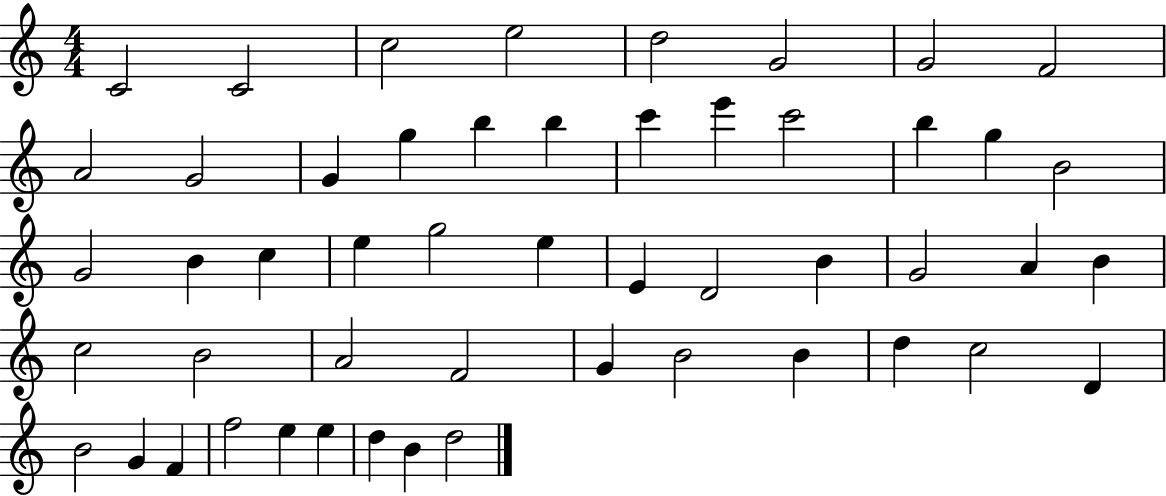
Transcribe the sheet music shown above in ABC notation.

X:1
T:
M:4/4
L:1/8
K:C
C4 C4 | c4 e4 | d4 G4 | G4 F4 |
A4 G4 | G2 g2 b2 b2 | c'2 e'2 c'4 | b2 g2 B4 |
G4 B2 c2 | e2 g4 e2 | E2 D4 B2 | G4 A2 B2 |
c4 B4 | A4 F4 | G2 B4 B2 | d2 c4 D2 |
B4 G2 F2 | f4 e2 e2 | d2 B2 d4 |]